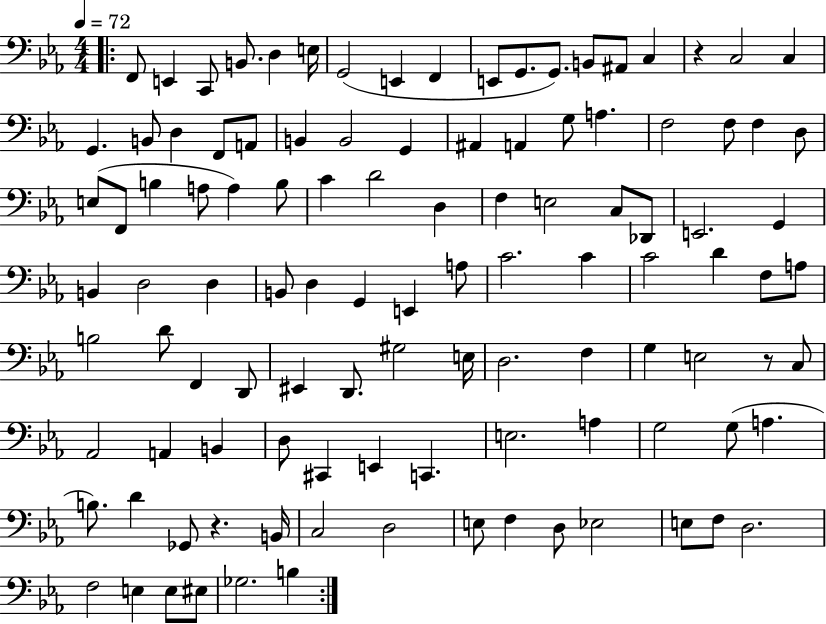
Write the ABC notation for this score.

X:1
T:
M:4/4
L:1/8
Q:1/4=72
K:Eb clef=bass
|: F,, =E,,2 C,, =B,,3/2 D,2 =E,/2 | (G,,4 =E,,2 F,,2 | =E,, G,,3/2 G,,3/2) =B,, ^A,, C,2 | z2 C,4 C,2 |
G,,3 =B,, D,2 F,, =A,, | =B,,2 =B,,4 G,,2 | ^A,,2 =A,,2 G, =A,3 | F,4 F, F,2 D, |
(=E, F,, =B,2 =A, =A,2) =B, | C2 D4 D,2 | F,2 =E,4 C, _D,, | =E,,6 G,,2 |
=B,,2 D,4 D,2 | =B,, D,2 G,,2 =E,,2 =A, | C6 C2 | C4 D2 F, =A, |
=B,4 D F,,2 D,, | ^E,,2 D,,3/2 ^G,4 =E,/2 | D,6 F,2 | G,2 =E,4 z C, |
A,,4 =A,,2 =B,,2 | D, ^C,,2 =E,,2 =C,,3 | =E,6 =A,2 | G,4 (G, =A,3 |
=B,3/2) D2 _G,, z3 =B,,/2 | C,4 D,4 | =E, F,2 D, _E,4 | =E, F, D,6 |
F,4 =E,2 =E, ^E, | _G,6 =B,2 :|